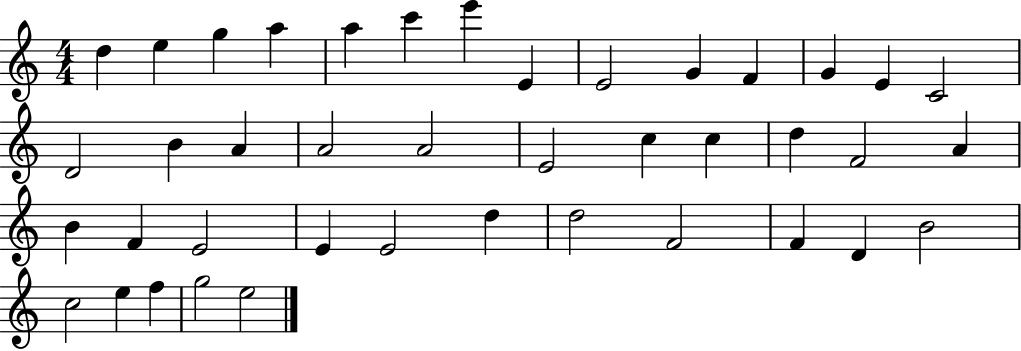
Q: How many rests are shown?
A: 0